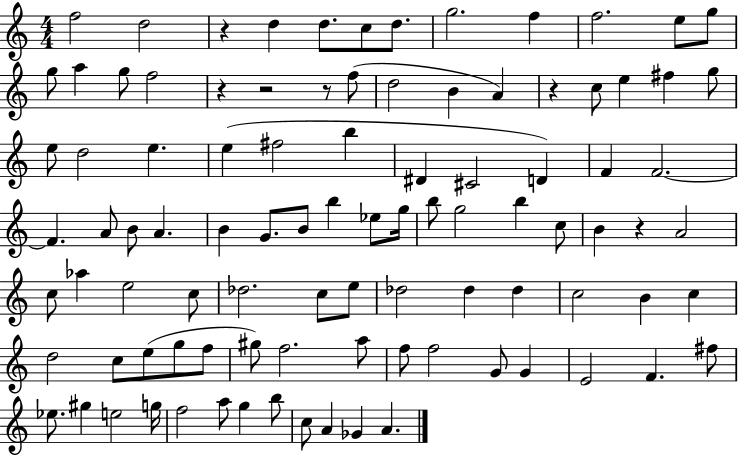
F5/h D5/h R/q D5/q D5/e. C5/e D5/e. G5/h. F5/q F5/h. E5/e G5/e G5/e A5/q G5/e F5/h R/q R/h R/e F5/e D5/h B4/q A4/q R/q C5/e E5/q F#5/q G5/e E5/e D5/h E5/q. E5/q F#5/h B5/q D#4/q C#4/h D4/q F4/q F4/h. F4/q. A4/e B4/e A4/q. B4/q G4/e. B4/e B5/q Eb5/e G5/s B5/e G5/h B5/q C5/e B4/q R/q A4/h C5/e Ab5/q E5/h C5/e Db5/h. C5/e E5/e Db5/h Db5/q Db5/q C5/h B4/q C5/q D5/h C5/e E5/e G5/e F5/e G#5/e F5/h. A5/e F5/e F5/h G4/e G4/q E4/h F4/q. F#5/e Eb5/e. G#5/q E5/h G5/s F5/h A5/e G5/q B5/e C5/e A4/q Gb4/q A4/q.